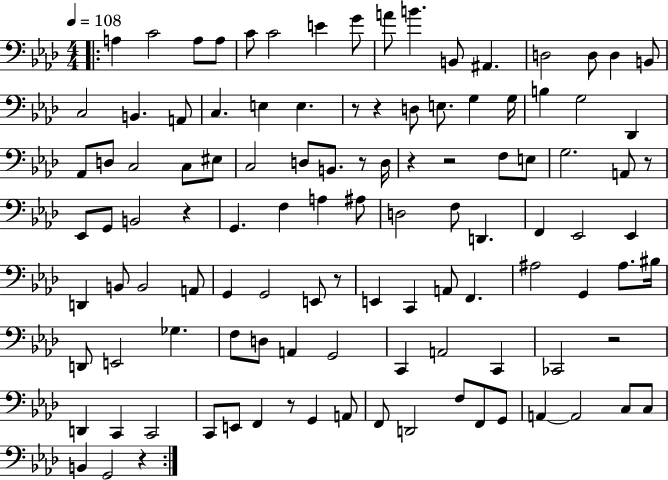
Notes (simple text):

A3/q C4/h A3/e A3/e C4/e C4/h E4/q G4/e A4/e B4/q. B2/e A#2/q. D3/h D3/e D3/q B2/e C3/h B2/q. A2/e C3/q. E3/q E3/q. R/e R/q D3/e E3/e. G3/q G3/s B3/q G3/h Db2/q Ab2/e D3/e C3/h C3/e E#3/e C3/h D3/e B2/e. R/e D3/s R/q R/h F3/e E3/e G3/h. A2/e R/e Eb2/e G2/e B2/h R/q G2/q. F3/q A3/q A#3/e D3/h F3/e D2/q. F2/q Eb2/h Eb2/q D2/q B2/e B2/h A2/e G2/q G2/h E2/e R/e E2/q C2/q A2/e F2/q. A#3/h G2/q A#3/e. B#3/s D2/e E2/h Gb3/q. F3/e D3/e A2/q G2/h C2/q A2/h C2/q Cb2/h R/h D2/q C2/q C2/h C2/e E2/e F2/q R/e G2/q A2/e F2/e D2/h F3/e F2/e G2/e A2/q A2/h C3/e C3/e B2/q G2/h R/q